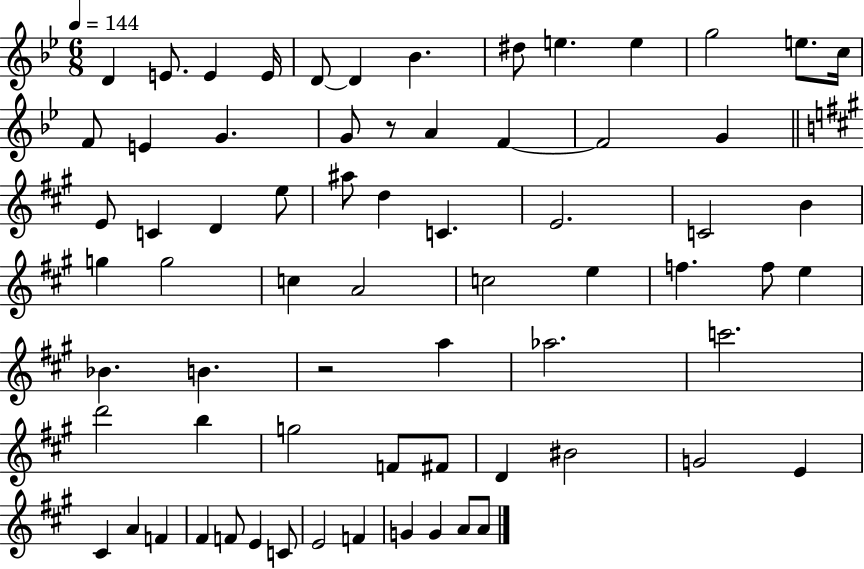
{
  \clef treble
  \numericTimeSignature
  \time 6/8
  \key bes \major
  \tempo 4 = 144
  d'4 e'8. e'4 e'16 | d'8~ d'4 bes'4. | dis''8 e''4. e''4 | g''2 e''8. c''16 | \break f'8 e'4 g'4. | g'8 r8 a'4 f'4~ | f'2 g'4 | \bar "||" \break \key a \major e'8 c'4 d'4 e''8 | ais''8 d''4 c'4. | e'2. | c'2 b'4 | \break g''4 g''2 | c''4 a'2 | c''2 e''4 | f''4. f''8 e''4 | \break bes'4. b'4. | r2 a''4 | aes''2. | c'''2. | \break d'''2 b''4 | g''2 f'8 fis'8 | d'4 bis'2 | g'2 e'4 | \break cis'4 a'4 f'4 | fis'4 f'8 e'4 c'8 | e'2 f'4 | g'4 g'4 a'8 a'8 | \break \bar "|."
}